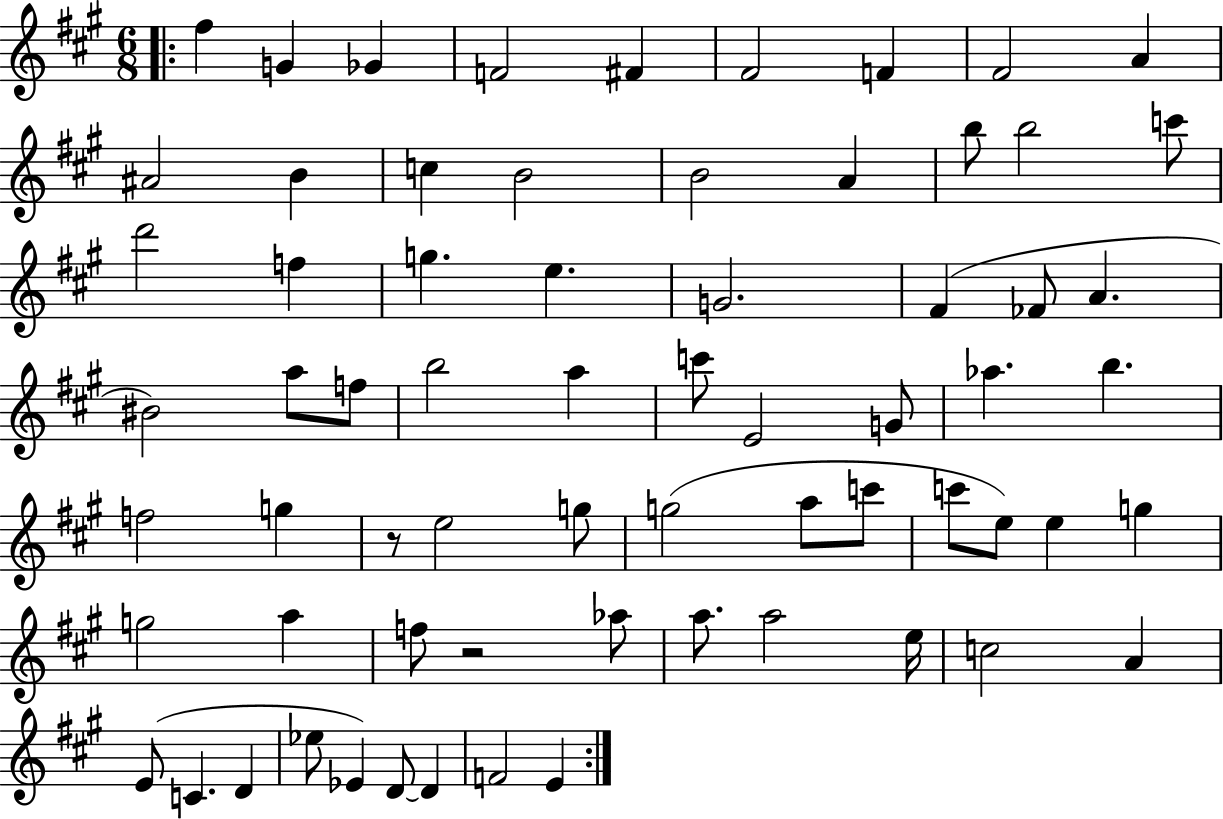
F#5/q G4/q Gb4/q F4/h F#4/q F#4/h F4/q F#4/h A4/q A#4/h B4/q C5/q B4/h B4/h A4/q B5/e B5/h C6/e D6/h F5/q G5/q. E5/q. G4/h. F#4/q Fb4/e A4/q. B#4/h A5/e F5/e B5/h A5/q C6/e E4/h G4/e Ab5/q. B5/q. F5/h G5/q R/e E5/h G5/e G5/h A5/e C6/e C6/e E5/e E5/q G5/q G5/h A5/q F5/e R/h Ab5/e A5/e. A5/h E5/s C5/h A4/q E4/e C4/q. D4/q Eb5/e Eb4/q D4/e D4/q F4/h E4/q